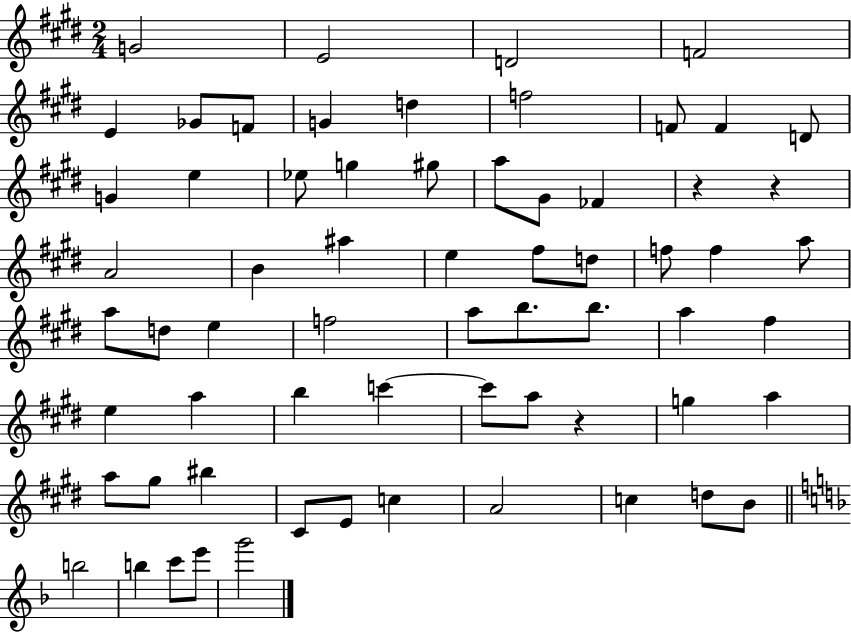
X:1
T:
M:2/4
L:1/8
K:E
=G4 | E4 | =D4 | =F4 |
E2 _G =F | =G2 =d2 | =f4 | =F =F2 =D |
=G2 e2 | _e =g2 ^g | a G _F2 | z2 z2 |
A4 | B2 ^a2 | e2 f =d | =f =f2 a |
a =d e2 | =f4 | a b3/2 b3/2 | a2 f2 |
e2 a2 | b2 =c'2- | =c' a z2 | =g2 a2 |
a g ^b2 | C E =c2 | A4 | =c2 =d B ||
K:F
=b4 | =b2 c' e' | g'4 |]